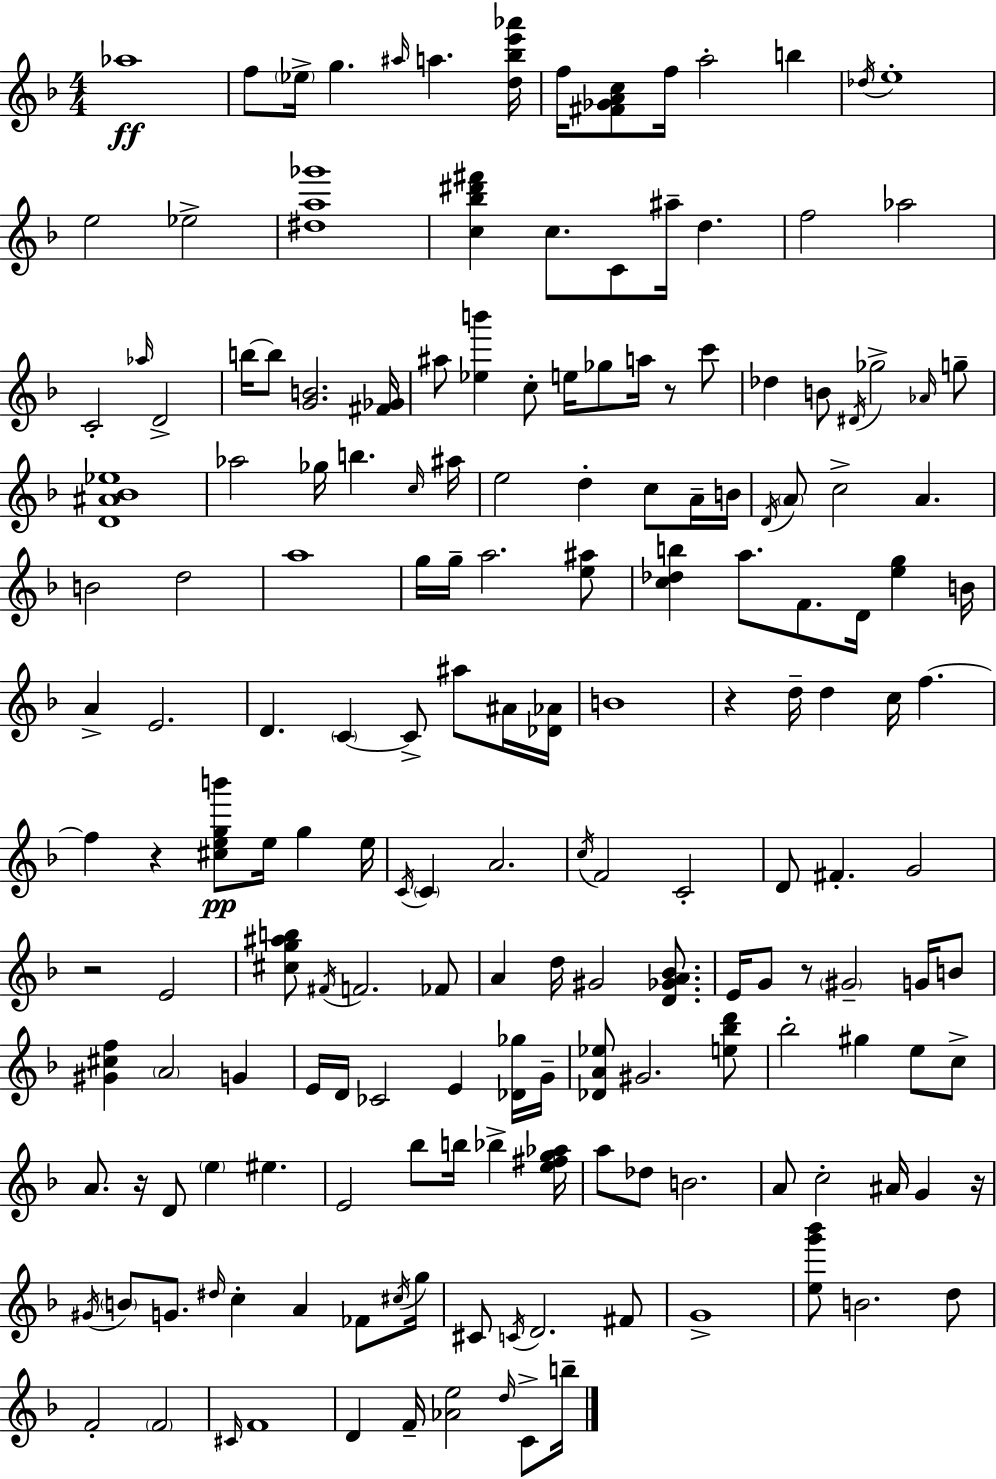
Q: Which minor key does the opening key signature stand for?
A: D minor